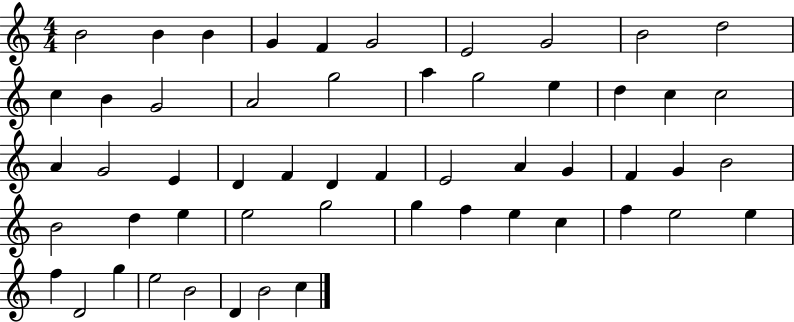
B4/h B4/q B4/q G4/q F4/q G4/h E4/h G4/h B4/h D5/h C5/q B4/q G4/h A4/h G5/h A5/q G5/h E5/q D5/q C5/q C5/h A4/q G4/h E4/q D4/q F4/q D4/q F4/q E4/h A4/q G4/q F4/q G4/q B4/h B4/h D5/q E5/q E5/h G5/h G5/q F5/q E5/q C5/q F5/q E5/h E5/q F5/q D4/h G5/q E5/h B4/h D4/q B4/h C5/q